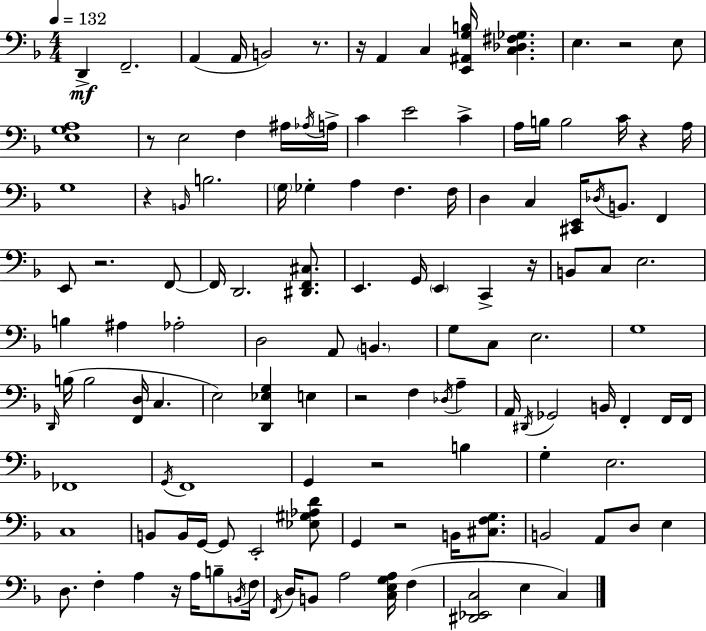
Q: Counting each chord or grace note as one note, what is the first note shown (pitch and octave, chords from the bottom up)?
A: D2